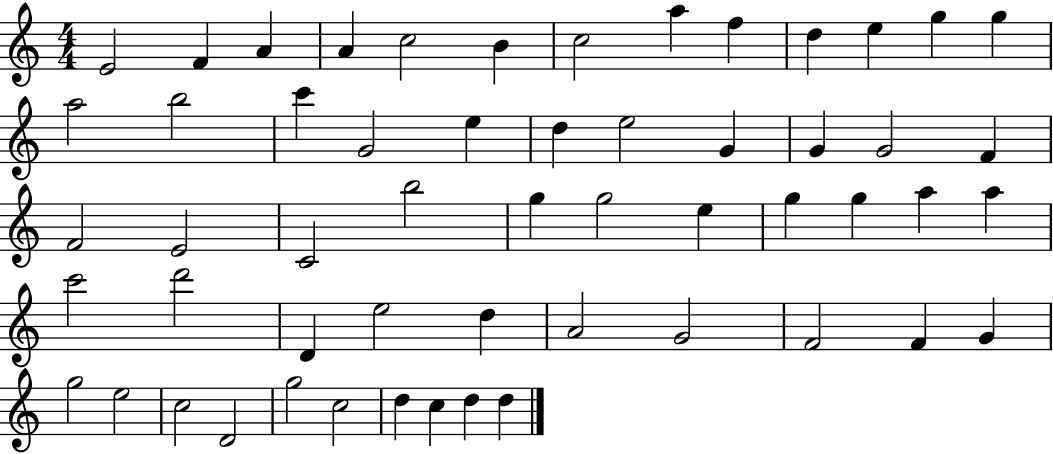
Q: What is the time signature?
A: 4/4